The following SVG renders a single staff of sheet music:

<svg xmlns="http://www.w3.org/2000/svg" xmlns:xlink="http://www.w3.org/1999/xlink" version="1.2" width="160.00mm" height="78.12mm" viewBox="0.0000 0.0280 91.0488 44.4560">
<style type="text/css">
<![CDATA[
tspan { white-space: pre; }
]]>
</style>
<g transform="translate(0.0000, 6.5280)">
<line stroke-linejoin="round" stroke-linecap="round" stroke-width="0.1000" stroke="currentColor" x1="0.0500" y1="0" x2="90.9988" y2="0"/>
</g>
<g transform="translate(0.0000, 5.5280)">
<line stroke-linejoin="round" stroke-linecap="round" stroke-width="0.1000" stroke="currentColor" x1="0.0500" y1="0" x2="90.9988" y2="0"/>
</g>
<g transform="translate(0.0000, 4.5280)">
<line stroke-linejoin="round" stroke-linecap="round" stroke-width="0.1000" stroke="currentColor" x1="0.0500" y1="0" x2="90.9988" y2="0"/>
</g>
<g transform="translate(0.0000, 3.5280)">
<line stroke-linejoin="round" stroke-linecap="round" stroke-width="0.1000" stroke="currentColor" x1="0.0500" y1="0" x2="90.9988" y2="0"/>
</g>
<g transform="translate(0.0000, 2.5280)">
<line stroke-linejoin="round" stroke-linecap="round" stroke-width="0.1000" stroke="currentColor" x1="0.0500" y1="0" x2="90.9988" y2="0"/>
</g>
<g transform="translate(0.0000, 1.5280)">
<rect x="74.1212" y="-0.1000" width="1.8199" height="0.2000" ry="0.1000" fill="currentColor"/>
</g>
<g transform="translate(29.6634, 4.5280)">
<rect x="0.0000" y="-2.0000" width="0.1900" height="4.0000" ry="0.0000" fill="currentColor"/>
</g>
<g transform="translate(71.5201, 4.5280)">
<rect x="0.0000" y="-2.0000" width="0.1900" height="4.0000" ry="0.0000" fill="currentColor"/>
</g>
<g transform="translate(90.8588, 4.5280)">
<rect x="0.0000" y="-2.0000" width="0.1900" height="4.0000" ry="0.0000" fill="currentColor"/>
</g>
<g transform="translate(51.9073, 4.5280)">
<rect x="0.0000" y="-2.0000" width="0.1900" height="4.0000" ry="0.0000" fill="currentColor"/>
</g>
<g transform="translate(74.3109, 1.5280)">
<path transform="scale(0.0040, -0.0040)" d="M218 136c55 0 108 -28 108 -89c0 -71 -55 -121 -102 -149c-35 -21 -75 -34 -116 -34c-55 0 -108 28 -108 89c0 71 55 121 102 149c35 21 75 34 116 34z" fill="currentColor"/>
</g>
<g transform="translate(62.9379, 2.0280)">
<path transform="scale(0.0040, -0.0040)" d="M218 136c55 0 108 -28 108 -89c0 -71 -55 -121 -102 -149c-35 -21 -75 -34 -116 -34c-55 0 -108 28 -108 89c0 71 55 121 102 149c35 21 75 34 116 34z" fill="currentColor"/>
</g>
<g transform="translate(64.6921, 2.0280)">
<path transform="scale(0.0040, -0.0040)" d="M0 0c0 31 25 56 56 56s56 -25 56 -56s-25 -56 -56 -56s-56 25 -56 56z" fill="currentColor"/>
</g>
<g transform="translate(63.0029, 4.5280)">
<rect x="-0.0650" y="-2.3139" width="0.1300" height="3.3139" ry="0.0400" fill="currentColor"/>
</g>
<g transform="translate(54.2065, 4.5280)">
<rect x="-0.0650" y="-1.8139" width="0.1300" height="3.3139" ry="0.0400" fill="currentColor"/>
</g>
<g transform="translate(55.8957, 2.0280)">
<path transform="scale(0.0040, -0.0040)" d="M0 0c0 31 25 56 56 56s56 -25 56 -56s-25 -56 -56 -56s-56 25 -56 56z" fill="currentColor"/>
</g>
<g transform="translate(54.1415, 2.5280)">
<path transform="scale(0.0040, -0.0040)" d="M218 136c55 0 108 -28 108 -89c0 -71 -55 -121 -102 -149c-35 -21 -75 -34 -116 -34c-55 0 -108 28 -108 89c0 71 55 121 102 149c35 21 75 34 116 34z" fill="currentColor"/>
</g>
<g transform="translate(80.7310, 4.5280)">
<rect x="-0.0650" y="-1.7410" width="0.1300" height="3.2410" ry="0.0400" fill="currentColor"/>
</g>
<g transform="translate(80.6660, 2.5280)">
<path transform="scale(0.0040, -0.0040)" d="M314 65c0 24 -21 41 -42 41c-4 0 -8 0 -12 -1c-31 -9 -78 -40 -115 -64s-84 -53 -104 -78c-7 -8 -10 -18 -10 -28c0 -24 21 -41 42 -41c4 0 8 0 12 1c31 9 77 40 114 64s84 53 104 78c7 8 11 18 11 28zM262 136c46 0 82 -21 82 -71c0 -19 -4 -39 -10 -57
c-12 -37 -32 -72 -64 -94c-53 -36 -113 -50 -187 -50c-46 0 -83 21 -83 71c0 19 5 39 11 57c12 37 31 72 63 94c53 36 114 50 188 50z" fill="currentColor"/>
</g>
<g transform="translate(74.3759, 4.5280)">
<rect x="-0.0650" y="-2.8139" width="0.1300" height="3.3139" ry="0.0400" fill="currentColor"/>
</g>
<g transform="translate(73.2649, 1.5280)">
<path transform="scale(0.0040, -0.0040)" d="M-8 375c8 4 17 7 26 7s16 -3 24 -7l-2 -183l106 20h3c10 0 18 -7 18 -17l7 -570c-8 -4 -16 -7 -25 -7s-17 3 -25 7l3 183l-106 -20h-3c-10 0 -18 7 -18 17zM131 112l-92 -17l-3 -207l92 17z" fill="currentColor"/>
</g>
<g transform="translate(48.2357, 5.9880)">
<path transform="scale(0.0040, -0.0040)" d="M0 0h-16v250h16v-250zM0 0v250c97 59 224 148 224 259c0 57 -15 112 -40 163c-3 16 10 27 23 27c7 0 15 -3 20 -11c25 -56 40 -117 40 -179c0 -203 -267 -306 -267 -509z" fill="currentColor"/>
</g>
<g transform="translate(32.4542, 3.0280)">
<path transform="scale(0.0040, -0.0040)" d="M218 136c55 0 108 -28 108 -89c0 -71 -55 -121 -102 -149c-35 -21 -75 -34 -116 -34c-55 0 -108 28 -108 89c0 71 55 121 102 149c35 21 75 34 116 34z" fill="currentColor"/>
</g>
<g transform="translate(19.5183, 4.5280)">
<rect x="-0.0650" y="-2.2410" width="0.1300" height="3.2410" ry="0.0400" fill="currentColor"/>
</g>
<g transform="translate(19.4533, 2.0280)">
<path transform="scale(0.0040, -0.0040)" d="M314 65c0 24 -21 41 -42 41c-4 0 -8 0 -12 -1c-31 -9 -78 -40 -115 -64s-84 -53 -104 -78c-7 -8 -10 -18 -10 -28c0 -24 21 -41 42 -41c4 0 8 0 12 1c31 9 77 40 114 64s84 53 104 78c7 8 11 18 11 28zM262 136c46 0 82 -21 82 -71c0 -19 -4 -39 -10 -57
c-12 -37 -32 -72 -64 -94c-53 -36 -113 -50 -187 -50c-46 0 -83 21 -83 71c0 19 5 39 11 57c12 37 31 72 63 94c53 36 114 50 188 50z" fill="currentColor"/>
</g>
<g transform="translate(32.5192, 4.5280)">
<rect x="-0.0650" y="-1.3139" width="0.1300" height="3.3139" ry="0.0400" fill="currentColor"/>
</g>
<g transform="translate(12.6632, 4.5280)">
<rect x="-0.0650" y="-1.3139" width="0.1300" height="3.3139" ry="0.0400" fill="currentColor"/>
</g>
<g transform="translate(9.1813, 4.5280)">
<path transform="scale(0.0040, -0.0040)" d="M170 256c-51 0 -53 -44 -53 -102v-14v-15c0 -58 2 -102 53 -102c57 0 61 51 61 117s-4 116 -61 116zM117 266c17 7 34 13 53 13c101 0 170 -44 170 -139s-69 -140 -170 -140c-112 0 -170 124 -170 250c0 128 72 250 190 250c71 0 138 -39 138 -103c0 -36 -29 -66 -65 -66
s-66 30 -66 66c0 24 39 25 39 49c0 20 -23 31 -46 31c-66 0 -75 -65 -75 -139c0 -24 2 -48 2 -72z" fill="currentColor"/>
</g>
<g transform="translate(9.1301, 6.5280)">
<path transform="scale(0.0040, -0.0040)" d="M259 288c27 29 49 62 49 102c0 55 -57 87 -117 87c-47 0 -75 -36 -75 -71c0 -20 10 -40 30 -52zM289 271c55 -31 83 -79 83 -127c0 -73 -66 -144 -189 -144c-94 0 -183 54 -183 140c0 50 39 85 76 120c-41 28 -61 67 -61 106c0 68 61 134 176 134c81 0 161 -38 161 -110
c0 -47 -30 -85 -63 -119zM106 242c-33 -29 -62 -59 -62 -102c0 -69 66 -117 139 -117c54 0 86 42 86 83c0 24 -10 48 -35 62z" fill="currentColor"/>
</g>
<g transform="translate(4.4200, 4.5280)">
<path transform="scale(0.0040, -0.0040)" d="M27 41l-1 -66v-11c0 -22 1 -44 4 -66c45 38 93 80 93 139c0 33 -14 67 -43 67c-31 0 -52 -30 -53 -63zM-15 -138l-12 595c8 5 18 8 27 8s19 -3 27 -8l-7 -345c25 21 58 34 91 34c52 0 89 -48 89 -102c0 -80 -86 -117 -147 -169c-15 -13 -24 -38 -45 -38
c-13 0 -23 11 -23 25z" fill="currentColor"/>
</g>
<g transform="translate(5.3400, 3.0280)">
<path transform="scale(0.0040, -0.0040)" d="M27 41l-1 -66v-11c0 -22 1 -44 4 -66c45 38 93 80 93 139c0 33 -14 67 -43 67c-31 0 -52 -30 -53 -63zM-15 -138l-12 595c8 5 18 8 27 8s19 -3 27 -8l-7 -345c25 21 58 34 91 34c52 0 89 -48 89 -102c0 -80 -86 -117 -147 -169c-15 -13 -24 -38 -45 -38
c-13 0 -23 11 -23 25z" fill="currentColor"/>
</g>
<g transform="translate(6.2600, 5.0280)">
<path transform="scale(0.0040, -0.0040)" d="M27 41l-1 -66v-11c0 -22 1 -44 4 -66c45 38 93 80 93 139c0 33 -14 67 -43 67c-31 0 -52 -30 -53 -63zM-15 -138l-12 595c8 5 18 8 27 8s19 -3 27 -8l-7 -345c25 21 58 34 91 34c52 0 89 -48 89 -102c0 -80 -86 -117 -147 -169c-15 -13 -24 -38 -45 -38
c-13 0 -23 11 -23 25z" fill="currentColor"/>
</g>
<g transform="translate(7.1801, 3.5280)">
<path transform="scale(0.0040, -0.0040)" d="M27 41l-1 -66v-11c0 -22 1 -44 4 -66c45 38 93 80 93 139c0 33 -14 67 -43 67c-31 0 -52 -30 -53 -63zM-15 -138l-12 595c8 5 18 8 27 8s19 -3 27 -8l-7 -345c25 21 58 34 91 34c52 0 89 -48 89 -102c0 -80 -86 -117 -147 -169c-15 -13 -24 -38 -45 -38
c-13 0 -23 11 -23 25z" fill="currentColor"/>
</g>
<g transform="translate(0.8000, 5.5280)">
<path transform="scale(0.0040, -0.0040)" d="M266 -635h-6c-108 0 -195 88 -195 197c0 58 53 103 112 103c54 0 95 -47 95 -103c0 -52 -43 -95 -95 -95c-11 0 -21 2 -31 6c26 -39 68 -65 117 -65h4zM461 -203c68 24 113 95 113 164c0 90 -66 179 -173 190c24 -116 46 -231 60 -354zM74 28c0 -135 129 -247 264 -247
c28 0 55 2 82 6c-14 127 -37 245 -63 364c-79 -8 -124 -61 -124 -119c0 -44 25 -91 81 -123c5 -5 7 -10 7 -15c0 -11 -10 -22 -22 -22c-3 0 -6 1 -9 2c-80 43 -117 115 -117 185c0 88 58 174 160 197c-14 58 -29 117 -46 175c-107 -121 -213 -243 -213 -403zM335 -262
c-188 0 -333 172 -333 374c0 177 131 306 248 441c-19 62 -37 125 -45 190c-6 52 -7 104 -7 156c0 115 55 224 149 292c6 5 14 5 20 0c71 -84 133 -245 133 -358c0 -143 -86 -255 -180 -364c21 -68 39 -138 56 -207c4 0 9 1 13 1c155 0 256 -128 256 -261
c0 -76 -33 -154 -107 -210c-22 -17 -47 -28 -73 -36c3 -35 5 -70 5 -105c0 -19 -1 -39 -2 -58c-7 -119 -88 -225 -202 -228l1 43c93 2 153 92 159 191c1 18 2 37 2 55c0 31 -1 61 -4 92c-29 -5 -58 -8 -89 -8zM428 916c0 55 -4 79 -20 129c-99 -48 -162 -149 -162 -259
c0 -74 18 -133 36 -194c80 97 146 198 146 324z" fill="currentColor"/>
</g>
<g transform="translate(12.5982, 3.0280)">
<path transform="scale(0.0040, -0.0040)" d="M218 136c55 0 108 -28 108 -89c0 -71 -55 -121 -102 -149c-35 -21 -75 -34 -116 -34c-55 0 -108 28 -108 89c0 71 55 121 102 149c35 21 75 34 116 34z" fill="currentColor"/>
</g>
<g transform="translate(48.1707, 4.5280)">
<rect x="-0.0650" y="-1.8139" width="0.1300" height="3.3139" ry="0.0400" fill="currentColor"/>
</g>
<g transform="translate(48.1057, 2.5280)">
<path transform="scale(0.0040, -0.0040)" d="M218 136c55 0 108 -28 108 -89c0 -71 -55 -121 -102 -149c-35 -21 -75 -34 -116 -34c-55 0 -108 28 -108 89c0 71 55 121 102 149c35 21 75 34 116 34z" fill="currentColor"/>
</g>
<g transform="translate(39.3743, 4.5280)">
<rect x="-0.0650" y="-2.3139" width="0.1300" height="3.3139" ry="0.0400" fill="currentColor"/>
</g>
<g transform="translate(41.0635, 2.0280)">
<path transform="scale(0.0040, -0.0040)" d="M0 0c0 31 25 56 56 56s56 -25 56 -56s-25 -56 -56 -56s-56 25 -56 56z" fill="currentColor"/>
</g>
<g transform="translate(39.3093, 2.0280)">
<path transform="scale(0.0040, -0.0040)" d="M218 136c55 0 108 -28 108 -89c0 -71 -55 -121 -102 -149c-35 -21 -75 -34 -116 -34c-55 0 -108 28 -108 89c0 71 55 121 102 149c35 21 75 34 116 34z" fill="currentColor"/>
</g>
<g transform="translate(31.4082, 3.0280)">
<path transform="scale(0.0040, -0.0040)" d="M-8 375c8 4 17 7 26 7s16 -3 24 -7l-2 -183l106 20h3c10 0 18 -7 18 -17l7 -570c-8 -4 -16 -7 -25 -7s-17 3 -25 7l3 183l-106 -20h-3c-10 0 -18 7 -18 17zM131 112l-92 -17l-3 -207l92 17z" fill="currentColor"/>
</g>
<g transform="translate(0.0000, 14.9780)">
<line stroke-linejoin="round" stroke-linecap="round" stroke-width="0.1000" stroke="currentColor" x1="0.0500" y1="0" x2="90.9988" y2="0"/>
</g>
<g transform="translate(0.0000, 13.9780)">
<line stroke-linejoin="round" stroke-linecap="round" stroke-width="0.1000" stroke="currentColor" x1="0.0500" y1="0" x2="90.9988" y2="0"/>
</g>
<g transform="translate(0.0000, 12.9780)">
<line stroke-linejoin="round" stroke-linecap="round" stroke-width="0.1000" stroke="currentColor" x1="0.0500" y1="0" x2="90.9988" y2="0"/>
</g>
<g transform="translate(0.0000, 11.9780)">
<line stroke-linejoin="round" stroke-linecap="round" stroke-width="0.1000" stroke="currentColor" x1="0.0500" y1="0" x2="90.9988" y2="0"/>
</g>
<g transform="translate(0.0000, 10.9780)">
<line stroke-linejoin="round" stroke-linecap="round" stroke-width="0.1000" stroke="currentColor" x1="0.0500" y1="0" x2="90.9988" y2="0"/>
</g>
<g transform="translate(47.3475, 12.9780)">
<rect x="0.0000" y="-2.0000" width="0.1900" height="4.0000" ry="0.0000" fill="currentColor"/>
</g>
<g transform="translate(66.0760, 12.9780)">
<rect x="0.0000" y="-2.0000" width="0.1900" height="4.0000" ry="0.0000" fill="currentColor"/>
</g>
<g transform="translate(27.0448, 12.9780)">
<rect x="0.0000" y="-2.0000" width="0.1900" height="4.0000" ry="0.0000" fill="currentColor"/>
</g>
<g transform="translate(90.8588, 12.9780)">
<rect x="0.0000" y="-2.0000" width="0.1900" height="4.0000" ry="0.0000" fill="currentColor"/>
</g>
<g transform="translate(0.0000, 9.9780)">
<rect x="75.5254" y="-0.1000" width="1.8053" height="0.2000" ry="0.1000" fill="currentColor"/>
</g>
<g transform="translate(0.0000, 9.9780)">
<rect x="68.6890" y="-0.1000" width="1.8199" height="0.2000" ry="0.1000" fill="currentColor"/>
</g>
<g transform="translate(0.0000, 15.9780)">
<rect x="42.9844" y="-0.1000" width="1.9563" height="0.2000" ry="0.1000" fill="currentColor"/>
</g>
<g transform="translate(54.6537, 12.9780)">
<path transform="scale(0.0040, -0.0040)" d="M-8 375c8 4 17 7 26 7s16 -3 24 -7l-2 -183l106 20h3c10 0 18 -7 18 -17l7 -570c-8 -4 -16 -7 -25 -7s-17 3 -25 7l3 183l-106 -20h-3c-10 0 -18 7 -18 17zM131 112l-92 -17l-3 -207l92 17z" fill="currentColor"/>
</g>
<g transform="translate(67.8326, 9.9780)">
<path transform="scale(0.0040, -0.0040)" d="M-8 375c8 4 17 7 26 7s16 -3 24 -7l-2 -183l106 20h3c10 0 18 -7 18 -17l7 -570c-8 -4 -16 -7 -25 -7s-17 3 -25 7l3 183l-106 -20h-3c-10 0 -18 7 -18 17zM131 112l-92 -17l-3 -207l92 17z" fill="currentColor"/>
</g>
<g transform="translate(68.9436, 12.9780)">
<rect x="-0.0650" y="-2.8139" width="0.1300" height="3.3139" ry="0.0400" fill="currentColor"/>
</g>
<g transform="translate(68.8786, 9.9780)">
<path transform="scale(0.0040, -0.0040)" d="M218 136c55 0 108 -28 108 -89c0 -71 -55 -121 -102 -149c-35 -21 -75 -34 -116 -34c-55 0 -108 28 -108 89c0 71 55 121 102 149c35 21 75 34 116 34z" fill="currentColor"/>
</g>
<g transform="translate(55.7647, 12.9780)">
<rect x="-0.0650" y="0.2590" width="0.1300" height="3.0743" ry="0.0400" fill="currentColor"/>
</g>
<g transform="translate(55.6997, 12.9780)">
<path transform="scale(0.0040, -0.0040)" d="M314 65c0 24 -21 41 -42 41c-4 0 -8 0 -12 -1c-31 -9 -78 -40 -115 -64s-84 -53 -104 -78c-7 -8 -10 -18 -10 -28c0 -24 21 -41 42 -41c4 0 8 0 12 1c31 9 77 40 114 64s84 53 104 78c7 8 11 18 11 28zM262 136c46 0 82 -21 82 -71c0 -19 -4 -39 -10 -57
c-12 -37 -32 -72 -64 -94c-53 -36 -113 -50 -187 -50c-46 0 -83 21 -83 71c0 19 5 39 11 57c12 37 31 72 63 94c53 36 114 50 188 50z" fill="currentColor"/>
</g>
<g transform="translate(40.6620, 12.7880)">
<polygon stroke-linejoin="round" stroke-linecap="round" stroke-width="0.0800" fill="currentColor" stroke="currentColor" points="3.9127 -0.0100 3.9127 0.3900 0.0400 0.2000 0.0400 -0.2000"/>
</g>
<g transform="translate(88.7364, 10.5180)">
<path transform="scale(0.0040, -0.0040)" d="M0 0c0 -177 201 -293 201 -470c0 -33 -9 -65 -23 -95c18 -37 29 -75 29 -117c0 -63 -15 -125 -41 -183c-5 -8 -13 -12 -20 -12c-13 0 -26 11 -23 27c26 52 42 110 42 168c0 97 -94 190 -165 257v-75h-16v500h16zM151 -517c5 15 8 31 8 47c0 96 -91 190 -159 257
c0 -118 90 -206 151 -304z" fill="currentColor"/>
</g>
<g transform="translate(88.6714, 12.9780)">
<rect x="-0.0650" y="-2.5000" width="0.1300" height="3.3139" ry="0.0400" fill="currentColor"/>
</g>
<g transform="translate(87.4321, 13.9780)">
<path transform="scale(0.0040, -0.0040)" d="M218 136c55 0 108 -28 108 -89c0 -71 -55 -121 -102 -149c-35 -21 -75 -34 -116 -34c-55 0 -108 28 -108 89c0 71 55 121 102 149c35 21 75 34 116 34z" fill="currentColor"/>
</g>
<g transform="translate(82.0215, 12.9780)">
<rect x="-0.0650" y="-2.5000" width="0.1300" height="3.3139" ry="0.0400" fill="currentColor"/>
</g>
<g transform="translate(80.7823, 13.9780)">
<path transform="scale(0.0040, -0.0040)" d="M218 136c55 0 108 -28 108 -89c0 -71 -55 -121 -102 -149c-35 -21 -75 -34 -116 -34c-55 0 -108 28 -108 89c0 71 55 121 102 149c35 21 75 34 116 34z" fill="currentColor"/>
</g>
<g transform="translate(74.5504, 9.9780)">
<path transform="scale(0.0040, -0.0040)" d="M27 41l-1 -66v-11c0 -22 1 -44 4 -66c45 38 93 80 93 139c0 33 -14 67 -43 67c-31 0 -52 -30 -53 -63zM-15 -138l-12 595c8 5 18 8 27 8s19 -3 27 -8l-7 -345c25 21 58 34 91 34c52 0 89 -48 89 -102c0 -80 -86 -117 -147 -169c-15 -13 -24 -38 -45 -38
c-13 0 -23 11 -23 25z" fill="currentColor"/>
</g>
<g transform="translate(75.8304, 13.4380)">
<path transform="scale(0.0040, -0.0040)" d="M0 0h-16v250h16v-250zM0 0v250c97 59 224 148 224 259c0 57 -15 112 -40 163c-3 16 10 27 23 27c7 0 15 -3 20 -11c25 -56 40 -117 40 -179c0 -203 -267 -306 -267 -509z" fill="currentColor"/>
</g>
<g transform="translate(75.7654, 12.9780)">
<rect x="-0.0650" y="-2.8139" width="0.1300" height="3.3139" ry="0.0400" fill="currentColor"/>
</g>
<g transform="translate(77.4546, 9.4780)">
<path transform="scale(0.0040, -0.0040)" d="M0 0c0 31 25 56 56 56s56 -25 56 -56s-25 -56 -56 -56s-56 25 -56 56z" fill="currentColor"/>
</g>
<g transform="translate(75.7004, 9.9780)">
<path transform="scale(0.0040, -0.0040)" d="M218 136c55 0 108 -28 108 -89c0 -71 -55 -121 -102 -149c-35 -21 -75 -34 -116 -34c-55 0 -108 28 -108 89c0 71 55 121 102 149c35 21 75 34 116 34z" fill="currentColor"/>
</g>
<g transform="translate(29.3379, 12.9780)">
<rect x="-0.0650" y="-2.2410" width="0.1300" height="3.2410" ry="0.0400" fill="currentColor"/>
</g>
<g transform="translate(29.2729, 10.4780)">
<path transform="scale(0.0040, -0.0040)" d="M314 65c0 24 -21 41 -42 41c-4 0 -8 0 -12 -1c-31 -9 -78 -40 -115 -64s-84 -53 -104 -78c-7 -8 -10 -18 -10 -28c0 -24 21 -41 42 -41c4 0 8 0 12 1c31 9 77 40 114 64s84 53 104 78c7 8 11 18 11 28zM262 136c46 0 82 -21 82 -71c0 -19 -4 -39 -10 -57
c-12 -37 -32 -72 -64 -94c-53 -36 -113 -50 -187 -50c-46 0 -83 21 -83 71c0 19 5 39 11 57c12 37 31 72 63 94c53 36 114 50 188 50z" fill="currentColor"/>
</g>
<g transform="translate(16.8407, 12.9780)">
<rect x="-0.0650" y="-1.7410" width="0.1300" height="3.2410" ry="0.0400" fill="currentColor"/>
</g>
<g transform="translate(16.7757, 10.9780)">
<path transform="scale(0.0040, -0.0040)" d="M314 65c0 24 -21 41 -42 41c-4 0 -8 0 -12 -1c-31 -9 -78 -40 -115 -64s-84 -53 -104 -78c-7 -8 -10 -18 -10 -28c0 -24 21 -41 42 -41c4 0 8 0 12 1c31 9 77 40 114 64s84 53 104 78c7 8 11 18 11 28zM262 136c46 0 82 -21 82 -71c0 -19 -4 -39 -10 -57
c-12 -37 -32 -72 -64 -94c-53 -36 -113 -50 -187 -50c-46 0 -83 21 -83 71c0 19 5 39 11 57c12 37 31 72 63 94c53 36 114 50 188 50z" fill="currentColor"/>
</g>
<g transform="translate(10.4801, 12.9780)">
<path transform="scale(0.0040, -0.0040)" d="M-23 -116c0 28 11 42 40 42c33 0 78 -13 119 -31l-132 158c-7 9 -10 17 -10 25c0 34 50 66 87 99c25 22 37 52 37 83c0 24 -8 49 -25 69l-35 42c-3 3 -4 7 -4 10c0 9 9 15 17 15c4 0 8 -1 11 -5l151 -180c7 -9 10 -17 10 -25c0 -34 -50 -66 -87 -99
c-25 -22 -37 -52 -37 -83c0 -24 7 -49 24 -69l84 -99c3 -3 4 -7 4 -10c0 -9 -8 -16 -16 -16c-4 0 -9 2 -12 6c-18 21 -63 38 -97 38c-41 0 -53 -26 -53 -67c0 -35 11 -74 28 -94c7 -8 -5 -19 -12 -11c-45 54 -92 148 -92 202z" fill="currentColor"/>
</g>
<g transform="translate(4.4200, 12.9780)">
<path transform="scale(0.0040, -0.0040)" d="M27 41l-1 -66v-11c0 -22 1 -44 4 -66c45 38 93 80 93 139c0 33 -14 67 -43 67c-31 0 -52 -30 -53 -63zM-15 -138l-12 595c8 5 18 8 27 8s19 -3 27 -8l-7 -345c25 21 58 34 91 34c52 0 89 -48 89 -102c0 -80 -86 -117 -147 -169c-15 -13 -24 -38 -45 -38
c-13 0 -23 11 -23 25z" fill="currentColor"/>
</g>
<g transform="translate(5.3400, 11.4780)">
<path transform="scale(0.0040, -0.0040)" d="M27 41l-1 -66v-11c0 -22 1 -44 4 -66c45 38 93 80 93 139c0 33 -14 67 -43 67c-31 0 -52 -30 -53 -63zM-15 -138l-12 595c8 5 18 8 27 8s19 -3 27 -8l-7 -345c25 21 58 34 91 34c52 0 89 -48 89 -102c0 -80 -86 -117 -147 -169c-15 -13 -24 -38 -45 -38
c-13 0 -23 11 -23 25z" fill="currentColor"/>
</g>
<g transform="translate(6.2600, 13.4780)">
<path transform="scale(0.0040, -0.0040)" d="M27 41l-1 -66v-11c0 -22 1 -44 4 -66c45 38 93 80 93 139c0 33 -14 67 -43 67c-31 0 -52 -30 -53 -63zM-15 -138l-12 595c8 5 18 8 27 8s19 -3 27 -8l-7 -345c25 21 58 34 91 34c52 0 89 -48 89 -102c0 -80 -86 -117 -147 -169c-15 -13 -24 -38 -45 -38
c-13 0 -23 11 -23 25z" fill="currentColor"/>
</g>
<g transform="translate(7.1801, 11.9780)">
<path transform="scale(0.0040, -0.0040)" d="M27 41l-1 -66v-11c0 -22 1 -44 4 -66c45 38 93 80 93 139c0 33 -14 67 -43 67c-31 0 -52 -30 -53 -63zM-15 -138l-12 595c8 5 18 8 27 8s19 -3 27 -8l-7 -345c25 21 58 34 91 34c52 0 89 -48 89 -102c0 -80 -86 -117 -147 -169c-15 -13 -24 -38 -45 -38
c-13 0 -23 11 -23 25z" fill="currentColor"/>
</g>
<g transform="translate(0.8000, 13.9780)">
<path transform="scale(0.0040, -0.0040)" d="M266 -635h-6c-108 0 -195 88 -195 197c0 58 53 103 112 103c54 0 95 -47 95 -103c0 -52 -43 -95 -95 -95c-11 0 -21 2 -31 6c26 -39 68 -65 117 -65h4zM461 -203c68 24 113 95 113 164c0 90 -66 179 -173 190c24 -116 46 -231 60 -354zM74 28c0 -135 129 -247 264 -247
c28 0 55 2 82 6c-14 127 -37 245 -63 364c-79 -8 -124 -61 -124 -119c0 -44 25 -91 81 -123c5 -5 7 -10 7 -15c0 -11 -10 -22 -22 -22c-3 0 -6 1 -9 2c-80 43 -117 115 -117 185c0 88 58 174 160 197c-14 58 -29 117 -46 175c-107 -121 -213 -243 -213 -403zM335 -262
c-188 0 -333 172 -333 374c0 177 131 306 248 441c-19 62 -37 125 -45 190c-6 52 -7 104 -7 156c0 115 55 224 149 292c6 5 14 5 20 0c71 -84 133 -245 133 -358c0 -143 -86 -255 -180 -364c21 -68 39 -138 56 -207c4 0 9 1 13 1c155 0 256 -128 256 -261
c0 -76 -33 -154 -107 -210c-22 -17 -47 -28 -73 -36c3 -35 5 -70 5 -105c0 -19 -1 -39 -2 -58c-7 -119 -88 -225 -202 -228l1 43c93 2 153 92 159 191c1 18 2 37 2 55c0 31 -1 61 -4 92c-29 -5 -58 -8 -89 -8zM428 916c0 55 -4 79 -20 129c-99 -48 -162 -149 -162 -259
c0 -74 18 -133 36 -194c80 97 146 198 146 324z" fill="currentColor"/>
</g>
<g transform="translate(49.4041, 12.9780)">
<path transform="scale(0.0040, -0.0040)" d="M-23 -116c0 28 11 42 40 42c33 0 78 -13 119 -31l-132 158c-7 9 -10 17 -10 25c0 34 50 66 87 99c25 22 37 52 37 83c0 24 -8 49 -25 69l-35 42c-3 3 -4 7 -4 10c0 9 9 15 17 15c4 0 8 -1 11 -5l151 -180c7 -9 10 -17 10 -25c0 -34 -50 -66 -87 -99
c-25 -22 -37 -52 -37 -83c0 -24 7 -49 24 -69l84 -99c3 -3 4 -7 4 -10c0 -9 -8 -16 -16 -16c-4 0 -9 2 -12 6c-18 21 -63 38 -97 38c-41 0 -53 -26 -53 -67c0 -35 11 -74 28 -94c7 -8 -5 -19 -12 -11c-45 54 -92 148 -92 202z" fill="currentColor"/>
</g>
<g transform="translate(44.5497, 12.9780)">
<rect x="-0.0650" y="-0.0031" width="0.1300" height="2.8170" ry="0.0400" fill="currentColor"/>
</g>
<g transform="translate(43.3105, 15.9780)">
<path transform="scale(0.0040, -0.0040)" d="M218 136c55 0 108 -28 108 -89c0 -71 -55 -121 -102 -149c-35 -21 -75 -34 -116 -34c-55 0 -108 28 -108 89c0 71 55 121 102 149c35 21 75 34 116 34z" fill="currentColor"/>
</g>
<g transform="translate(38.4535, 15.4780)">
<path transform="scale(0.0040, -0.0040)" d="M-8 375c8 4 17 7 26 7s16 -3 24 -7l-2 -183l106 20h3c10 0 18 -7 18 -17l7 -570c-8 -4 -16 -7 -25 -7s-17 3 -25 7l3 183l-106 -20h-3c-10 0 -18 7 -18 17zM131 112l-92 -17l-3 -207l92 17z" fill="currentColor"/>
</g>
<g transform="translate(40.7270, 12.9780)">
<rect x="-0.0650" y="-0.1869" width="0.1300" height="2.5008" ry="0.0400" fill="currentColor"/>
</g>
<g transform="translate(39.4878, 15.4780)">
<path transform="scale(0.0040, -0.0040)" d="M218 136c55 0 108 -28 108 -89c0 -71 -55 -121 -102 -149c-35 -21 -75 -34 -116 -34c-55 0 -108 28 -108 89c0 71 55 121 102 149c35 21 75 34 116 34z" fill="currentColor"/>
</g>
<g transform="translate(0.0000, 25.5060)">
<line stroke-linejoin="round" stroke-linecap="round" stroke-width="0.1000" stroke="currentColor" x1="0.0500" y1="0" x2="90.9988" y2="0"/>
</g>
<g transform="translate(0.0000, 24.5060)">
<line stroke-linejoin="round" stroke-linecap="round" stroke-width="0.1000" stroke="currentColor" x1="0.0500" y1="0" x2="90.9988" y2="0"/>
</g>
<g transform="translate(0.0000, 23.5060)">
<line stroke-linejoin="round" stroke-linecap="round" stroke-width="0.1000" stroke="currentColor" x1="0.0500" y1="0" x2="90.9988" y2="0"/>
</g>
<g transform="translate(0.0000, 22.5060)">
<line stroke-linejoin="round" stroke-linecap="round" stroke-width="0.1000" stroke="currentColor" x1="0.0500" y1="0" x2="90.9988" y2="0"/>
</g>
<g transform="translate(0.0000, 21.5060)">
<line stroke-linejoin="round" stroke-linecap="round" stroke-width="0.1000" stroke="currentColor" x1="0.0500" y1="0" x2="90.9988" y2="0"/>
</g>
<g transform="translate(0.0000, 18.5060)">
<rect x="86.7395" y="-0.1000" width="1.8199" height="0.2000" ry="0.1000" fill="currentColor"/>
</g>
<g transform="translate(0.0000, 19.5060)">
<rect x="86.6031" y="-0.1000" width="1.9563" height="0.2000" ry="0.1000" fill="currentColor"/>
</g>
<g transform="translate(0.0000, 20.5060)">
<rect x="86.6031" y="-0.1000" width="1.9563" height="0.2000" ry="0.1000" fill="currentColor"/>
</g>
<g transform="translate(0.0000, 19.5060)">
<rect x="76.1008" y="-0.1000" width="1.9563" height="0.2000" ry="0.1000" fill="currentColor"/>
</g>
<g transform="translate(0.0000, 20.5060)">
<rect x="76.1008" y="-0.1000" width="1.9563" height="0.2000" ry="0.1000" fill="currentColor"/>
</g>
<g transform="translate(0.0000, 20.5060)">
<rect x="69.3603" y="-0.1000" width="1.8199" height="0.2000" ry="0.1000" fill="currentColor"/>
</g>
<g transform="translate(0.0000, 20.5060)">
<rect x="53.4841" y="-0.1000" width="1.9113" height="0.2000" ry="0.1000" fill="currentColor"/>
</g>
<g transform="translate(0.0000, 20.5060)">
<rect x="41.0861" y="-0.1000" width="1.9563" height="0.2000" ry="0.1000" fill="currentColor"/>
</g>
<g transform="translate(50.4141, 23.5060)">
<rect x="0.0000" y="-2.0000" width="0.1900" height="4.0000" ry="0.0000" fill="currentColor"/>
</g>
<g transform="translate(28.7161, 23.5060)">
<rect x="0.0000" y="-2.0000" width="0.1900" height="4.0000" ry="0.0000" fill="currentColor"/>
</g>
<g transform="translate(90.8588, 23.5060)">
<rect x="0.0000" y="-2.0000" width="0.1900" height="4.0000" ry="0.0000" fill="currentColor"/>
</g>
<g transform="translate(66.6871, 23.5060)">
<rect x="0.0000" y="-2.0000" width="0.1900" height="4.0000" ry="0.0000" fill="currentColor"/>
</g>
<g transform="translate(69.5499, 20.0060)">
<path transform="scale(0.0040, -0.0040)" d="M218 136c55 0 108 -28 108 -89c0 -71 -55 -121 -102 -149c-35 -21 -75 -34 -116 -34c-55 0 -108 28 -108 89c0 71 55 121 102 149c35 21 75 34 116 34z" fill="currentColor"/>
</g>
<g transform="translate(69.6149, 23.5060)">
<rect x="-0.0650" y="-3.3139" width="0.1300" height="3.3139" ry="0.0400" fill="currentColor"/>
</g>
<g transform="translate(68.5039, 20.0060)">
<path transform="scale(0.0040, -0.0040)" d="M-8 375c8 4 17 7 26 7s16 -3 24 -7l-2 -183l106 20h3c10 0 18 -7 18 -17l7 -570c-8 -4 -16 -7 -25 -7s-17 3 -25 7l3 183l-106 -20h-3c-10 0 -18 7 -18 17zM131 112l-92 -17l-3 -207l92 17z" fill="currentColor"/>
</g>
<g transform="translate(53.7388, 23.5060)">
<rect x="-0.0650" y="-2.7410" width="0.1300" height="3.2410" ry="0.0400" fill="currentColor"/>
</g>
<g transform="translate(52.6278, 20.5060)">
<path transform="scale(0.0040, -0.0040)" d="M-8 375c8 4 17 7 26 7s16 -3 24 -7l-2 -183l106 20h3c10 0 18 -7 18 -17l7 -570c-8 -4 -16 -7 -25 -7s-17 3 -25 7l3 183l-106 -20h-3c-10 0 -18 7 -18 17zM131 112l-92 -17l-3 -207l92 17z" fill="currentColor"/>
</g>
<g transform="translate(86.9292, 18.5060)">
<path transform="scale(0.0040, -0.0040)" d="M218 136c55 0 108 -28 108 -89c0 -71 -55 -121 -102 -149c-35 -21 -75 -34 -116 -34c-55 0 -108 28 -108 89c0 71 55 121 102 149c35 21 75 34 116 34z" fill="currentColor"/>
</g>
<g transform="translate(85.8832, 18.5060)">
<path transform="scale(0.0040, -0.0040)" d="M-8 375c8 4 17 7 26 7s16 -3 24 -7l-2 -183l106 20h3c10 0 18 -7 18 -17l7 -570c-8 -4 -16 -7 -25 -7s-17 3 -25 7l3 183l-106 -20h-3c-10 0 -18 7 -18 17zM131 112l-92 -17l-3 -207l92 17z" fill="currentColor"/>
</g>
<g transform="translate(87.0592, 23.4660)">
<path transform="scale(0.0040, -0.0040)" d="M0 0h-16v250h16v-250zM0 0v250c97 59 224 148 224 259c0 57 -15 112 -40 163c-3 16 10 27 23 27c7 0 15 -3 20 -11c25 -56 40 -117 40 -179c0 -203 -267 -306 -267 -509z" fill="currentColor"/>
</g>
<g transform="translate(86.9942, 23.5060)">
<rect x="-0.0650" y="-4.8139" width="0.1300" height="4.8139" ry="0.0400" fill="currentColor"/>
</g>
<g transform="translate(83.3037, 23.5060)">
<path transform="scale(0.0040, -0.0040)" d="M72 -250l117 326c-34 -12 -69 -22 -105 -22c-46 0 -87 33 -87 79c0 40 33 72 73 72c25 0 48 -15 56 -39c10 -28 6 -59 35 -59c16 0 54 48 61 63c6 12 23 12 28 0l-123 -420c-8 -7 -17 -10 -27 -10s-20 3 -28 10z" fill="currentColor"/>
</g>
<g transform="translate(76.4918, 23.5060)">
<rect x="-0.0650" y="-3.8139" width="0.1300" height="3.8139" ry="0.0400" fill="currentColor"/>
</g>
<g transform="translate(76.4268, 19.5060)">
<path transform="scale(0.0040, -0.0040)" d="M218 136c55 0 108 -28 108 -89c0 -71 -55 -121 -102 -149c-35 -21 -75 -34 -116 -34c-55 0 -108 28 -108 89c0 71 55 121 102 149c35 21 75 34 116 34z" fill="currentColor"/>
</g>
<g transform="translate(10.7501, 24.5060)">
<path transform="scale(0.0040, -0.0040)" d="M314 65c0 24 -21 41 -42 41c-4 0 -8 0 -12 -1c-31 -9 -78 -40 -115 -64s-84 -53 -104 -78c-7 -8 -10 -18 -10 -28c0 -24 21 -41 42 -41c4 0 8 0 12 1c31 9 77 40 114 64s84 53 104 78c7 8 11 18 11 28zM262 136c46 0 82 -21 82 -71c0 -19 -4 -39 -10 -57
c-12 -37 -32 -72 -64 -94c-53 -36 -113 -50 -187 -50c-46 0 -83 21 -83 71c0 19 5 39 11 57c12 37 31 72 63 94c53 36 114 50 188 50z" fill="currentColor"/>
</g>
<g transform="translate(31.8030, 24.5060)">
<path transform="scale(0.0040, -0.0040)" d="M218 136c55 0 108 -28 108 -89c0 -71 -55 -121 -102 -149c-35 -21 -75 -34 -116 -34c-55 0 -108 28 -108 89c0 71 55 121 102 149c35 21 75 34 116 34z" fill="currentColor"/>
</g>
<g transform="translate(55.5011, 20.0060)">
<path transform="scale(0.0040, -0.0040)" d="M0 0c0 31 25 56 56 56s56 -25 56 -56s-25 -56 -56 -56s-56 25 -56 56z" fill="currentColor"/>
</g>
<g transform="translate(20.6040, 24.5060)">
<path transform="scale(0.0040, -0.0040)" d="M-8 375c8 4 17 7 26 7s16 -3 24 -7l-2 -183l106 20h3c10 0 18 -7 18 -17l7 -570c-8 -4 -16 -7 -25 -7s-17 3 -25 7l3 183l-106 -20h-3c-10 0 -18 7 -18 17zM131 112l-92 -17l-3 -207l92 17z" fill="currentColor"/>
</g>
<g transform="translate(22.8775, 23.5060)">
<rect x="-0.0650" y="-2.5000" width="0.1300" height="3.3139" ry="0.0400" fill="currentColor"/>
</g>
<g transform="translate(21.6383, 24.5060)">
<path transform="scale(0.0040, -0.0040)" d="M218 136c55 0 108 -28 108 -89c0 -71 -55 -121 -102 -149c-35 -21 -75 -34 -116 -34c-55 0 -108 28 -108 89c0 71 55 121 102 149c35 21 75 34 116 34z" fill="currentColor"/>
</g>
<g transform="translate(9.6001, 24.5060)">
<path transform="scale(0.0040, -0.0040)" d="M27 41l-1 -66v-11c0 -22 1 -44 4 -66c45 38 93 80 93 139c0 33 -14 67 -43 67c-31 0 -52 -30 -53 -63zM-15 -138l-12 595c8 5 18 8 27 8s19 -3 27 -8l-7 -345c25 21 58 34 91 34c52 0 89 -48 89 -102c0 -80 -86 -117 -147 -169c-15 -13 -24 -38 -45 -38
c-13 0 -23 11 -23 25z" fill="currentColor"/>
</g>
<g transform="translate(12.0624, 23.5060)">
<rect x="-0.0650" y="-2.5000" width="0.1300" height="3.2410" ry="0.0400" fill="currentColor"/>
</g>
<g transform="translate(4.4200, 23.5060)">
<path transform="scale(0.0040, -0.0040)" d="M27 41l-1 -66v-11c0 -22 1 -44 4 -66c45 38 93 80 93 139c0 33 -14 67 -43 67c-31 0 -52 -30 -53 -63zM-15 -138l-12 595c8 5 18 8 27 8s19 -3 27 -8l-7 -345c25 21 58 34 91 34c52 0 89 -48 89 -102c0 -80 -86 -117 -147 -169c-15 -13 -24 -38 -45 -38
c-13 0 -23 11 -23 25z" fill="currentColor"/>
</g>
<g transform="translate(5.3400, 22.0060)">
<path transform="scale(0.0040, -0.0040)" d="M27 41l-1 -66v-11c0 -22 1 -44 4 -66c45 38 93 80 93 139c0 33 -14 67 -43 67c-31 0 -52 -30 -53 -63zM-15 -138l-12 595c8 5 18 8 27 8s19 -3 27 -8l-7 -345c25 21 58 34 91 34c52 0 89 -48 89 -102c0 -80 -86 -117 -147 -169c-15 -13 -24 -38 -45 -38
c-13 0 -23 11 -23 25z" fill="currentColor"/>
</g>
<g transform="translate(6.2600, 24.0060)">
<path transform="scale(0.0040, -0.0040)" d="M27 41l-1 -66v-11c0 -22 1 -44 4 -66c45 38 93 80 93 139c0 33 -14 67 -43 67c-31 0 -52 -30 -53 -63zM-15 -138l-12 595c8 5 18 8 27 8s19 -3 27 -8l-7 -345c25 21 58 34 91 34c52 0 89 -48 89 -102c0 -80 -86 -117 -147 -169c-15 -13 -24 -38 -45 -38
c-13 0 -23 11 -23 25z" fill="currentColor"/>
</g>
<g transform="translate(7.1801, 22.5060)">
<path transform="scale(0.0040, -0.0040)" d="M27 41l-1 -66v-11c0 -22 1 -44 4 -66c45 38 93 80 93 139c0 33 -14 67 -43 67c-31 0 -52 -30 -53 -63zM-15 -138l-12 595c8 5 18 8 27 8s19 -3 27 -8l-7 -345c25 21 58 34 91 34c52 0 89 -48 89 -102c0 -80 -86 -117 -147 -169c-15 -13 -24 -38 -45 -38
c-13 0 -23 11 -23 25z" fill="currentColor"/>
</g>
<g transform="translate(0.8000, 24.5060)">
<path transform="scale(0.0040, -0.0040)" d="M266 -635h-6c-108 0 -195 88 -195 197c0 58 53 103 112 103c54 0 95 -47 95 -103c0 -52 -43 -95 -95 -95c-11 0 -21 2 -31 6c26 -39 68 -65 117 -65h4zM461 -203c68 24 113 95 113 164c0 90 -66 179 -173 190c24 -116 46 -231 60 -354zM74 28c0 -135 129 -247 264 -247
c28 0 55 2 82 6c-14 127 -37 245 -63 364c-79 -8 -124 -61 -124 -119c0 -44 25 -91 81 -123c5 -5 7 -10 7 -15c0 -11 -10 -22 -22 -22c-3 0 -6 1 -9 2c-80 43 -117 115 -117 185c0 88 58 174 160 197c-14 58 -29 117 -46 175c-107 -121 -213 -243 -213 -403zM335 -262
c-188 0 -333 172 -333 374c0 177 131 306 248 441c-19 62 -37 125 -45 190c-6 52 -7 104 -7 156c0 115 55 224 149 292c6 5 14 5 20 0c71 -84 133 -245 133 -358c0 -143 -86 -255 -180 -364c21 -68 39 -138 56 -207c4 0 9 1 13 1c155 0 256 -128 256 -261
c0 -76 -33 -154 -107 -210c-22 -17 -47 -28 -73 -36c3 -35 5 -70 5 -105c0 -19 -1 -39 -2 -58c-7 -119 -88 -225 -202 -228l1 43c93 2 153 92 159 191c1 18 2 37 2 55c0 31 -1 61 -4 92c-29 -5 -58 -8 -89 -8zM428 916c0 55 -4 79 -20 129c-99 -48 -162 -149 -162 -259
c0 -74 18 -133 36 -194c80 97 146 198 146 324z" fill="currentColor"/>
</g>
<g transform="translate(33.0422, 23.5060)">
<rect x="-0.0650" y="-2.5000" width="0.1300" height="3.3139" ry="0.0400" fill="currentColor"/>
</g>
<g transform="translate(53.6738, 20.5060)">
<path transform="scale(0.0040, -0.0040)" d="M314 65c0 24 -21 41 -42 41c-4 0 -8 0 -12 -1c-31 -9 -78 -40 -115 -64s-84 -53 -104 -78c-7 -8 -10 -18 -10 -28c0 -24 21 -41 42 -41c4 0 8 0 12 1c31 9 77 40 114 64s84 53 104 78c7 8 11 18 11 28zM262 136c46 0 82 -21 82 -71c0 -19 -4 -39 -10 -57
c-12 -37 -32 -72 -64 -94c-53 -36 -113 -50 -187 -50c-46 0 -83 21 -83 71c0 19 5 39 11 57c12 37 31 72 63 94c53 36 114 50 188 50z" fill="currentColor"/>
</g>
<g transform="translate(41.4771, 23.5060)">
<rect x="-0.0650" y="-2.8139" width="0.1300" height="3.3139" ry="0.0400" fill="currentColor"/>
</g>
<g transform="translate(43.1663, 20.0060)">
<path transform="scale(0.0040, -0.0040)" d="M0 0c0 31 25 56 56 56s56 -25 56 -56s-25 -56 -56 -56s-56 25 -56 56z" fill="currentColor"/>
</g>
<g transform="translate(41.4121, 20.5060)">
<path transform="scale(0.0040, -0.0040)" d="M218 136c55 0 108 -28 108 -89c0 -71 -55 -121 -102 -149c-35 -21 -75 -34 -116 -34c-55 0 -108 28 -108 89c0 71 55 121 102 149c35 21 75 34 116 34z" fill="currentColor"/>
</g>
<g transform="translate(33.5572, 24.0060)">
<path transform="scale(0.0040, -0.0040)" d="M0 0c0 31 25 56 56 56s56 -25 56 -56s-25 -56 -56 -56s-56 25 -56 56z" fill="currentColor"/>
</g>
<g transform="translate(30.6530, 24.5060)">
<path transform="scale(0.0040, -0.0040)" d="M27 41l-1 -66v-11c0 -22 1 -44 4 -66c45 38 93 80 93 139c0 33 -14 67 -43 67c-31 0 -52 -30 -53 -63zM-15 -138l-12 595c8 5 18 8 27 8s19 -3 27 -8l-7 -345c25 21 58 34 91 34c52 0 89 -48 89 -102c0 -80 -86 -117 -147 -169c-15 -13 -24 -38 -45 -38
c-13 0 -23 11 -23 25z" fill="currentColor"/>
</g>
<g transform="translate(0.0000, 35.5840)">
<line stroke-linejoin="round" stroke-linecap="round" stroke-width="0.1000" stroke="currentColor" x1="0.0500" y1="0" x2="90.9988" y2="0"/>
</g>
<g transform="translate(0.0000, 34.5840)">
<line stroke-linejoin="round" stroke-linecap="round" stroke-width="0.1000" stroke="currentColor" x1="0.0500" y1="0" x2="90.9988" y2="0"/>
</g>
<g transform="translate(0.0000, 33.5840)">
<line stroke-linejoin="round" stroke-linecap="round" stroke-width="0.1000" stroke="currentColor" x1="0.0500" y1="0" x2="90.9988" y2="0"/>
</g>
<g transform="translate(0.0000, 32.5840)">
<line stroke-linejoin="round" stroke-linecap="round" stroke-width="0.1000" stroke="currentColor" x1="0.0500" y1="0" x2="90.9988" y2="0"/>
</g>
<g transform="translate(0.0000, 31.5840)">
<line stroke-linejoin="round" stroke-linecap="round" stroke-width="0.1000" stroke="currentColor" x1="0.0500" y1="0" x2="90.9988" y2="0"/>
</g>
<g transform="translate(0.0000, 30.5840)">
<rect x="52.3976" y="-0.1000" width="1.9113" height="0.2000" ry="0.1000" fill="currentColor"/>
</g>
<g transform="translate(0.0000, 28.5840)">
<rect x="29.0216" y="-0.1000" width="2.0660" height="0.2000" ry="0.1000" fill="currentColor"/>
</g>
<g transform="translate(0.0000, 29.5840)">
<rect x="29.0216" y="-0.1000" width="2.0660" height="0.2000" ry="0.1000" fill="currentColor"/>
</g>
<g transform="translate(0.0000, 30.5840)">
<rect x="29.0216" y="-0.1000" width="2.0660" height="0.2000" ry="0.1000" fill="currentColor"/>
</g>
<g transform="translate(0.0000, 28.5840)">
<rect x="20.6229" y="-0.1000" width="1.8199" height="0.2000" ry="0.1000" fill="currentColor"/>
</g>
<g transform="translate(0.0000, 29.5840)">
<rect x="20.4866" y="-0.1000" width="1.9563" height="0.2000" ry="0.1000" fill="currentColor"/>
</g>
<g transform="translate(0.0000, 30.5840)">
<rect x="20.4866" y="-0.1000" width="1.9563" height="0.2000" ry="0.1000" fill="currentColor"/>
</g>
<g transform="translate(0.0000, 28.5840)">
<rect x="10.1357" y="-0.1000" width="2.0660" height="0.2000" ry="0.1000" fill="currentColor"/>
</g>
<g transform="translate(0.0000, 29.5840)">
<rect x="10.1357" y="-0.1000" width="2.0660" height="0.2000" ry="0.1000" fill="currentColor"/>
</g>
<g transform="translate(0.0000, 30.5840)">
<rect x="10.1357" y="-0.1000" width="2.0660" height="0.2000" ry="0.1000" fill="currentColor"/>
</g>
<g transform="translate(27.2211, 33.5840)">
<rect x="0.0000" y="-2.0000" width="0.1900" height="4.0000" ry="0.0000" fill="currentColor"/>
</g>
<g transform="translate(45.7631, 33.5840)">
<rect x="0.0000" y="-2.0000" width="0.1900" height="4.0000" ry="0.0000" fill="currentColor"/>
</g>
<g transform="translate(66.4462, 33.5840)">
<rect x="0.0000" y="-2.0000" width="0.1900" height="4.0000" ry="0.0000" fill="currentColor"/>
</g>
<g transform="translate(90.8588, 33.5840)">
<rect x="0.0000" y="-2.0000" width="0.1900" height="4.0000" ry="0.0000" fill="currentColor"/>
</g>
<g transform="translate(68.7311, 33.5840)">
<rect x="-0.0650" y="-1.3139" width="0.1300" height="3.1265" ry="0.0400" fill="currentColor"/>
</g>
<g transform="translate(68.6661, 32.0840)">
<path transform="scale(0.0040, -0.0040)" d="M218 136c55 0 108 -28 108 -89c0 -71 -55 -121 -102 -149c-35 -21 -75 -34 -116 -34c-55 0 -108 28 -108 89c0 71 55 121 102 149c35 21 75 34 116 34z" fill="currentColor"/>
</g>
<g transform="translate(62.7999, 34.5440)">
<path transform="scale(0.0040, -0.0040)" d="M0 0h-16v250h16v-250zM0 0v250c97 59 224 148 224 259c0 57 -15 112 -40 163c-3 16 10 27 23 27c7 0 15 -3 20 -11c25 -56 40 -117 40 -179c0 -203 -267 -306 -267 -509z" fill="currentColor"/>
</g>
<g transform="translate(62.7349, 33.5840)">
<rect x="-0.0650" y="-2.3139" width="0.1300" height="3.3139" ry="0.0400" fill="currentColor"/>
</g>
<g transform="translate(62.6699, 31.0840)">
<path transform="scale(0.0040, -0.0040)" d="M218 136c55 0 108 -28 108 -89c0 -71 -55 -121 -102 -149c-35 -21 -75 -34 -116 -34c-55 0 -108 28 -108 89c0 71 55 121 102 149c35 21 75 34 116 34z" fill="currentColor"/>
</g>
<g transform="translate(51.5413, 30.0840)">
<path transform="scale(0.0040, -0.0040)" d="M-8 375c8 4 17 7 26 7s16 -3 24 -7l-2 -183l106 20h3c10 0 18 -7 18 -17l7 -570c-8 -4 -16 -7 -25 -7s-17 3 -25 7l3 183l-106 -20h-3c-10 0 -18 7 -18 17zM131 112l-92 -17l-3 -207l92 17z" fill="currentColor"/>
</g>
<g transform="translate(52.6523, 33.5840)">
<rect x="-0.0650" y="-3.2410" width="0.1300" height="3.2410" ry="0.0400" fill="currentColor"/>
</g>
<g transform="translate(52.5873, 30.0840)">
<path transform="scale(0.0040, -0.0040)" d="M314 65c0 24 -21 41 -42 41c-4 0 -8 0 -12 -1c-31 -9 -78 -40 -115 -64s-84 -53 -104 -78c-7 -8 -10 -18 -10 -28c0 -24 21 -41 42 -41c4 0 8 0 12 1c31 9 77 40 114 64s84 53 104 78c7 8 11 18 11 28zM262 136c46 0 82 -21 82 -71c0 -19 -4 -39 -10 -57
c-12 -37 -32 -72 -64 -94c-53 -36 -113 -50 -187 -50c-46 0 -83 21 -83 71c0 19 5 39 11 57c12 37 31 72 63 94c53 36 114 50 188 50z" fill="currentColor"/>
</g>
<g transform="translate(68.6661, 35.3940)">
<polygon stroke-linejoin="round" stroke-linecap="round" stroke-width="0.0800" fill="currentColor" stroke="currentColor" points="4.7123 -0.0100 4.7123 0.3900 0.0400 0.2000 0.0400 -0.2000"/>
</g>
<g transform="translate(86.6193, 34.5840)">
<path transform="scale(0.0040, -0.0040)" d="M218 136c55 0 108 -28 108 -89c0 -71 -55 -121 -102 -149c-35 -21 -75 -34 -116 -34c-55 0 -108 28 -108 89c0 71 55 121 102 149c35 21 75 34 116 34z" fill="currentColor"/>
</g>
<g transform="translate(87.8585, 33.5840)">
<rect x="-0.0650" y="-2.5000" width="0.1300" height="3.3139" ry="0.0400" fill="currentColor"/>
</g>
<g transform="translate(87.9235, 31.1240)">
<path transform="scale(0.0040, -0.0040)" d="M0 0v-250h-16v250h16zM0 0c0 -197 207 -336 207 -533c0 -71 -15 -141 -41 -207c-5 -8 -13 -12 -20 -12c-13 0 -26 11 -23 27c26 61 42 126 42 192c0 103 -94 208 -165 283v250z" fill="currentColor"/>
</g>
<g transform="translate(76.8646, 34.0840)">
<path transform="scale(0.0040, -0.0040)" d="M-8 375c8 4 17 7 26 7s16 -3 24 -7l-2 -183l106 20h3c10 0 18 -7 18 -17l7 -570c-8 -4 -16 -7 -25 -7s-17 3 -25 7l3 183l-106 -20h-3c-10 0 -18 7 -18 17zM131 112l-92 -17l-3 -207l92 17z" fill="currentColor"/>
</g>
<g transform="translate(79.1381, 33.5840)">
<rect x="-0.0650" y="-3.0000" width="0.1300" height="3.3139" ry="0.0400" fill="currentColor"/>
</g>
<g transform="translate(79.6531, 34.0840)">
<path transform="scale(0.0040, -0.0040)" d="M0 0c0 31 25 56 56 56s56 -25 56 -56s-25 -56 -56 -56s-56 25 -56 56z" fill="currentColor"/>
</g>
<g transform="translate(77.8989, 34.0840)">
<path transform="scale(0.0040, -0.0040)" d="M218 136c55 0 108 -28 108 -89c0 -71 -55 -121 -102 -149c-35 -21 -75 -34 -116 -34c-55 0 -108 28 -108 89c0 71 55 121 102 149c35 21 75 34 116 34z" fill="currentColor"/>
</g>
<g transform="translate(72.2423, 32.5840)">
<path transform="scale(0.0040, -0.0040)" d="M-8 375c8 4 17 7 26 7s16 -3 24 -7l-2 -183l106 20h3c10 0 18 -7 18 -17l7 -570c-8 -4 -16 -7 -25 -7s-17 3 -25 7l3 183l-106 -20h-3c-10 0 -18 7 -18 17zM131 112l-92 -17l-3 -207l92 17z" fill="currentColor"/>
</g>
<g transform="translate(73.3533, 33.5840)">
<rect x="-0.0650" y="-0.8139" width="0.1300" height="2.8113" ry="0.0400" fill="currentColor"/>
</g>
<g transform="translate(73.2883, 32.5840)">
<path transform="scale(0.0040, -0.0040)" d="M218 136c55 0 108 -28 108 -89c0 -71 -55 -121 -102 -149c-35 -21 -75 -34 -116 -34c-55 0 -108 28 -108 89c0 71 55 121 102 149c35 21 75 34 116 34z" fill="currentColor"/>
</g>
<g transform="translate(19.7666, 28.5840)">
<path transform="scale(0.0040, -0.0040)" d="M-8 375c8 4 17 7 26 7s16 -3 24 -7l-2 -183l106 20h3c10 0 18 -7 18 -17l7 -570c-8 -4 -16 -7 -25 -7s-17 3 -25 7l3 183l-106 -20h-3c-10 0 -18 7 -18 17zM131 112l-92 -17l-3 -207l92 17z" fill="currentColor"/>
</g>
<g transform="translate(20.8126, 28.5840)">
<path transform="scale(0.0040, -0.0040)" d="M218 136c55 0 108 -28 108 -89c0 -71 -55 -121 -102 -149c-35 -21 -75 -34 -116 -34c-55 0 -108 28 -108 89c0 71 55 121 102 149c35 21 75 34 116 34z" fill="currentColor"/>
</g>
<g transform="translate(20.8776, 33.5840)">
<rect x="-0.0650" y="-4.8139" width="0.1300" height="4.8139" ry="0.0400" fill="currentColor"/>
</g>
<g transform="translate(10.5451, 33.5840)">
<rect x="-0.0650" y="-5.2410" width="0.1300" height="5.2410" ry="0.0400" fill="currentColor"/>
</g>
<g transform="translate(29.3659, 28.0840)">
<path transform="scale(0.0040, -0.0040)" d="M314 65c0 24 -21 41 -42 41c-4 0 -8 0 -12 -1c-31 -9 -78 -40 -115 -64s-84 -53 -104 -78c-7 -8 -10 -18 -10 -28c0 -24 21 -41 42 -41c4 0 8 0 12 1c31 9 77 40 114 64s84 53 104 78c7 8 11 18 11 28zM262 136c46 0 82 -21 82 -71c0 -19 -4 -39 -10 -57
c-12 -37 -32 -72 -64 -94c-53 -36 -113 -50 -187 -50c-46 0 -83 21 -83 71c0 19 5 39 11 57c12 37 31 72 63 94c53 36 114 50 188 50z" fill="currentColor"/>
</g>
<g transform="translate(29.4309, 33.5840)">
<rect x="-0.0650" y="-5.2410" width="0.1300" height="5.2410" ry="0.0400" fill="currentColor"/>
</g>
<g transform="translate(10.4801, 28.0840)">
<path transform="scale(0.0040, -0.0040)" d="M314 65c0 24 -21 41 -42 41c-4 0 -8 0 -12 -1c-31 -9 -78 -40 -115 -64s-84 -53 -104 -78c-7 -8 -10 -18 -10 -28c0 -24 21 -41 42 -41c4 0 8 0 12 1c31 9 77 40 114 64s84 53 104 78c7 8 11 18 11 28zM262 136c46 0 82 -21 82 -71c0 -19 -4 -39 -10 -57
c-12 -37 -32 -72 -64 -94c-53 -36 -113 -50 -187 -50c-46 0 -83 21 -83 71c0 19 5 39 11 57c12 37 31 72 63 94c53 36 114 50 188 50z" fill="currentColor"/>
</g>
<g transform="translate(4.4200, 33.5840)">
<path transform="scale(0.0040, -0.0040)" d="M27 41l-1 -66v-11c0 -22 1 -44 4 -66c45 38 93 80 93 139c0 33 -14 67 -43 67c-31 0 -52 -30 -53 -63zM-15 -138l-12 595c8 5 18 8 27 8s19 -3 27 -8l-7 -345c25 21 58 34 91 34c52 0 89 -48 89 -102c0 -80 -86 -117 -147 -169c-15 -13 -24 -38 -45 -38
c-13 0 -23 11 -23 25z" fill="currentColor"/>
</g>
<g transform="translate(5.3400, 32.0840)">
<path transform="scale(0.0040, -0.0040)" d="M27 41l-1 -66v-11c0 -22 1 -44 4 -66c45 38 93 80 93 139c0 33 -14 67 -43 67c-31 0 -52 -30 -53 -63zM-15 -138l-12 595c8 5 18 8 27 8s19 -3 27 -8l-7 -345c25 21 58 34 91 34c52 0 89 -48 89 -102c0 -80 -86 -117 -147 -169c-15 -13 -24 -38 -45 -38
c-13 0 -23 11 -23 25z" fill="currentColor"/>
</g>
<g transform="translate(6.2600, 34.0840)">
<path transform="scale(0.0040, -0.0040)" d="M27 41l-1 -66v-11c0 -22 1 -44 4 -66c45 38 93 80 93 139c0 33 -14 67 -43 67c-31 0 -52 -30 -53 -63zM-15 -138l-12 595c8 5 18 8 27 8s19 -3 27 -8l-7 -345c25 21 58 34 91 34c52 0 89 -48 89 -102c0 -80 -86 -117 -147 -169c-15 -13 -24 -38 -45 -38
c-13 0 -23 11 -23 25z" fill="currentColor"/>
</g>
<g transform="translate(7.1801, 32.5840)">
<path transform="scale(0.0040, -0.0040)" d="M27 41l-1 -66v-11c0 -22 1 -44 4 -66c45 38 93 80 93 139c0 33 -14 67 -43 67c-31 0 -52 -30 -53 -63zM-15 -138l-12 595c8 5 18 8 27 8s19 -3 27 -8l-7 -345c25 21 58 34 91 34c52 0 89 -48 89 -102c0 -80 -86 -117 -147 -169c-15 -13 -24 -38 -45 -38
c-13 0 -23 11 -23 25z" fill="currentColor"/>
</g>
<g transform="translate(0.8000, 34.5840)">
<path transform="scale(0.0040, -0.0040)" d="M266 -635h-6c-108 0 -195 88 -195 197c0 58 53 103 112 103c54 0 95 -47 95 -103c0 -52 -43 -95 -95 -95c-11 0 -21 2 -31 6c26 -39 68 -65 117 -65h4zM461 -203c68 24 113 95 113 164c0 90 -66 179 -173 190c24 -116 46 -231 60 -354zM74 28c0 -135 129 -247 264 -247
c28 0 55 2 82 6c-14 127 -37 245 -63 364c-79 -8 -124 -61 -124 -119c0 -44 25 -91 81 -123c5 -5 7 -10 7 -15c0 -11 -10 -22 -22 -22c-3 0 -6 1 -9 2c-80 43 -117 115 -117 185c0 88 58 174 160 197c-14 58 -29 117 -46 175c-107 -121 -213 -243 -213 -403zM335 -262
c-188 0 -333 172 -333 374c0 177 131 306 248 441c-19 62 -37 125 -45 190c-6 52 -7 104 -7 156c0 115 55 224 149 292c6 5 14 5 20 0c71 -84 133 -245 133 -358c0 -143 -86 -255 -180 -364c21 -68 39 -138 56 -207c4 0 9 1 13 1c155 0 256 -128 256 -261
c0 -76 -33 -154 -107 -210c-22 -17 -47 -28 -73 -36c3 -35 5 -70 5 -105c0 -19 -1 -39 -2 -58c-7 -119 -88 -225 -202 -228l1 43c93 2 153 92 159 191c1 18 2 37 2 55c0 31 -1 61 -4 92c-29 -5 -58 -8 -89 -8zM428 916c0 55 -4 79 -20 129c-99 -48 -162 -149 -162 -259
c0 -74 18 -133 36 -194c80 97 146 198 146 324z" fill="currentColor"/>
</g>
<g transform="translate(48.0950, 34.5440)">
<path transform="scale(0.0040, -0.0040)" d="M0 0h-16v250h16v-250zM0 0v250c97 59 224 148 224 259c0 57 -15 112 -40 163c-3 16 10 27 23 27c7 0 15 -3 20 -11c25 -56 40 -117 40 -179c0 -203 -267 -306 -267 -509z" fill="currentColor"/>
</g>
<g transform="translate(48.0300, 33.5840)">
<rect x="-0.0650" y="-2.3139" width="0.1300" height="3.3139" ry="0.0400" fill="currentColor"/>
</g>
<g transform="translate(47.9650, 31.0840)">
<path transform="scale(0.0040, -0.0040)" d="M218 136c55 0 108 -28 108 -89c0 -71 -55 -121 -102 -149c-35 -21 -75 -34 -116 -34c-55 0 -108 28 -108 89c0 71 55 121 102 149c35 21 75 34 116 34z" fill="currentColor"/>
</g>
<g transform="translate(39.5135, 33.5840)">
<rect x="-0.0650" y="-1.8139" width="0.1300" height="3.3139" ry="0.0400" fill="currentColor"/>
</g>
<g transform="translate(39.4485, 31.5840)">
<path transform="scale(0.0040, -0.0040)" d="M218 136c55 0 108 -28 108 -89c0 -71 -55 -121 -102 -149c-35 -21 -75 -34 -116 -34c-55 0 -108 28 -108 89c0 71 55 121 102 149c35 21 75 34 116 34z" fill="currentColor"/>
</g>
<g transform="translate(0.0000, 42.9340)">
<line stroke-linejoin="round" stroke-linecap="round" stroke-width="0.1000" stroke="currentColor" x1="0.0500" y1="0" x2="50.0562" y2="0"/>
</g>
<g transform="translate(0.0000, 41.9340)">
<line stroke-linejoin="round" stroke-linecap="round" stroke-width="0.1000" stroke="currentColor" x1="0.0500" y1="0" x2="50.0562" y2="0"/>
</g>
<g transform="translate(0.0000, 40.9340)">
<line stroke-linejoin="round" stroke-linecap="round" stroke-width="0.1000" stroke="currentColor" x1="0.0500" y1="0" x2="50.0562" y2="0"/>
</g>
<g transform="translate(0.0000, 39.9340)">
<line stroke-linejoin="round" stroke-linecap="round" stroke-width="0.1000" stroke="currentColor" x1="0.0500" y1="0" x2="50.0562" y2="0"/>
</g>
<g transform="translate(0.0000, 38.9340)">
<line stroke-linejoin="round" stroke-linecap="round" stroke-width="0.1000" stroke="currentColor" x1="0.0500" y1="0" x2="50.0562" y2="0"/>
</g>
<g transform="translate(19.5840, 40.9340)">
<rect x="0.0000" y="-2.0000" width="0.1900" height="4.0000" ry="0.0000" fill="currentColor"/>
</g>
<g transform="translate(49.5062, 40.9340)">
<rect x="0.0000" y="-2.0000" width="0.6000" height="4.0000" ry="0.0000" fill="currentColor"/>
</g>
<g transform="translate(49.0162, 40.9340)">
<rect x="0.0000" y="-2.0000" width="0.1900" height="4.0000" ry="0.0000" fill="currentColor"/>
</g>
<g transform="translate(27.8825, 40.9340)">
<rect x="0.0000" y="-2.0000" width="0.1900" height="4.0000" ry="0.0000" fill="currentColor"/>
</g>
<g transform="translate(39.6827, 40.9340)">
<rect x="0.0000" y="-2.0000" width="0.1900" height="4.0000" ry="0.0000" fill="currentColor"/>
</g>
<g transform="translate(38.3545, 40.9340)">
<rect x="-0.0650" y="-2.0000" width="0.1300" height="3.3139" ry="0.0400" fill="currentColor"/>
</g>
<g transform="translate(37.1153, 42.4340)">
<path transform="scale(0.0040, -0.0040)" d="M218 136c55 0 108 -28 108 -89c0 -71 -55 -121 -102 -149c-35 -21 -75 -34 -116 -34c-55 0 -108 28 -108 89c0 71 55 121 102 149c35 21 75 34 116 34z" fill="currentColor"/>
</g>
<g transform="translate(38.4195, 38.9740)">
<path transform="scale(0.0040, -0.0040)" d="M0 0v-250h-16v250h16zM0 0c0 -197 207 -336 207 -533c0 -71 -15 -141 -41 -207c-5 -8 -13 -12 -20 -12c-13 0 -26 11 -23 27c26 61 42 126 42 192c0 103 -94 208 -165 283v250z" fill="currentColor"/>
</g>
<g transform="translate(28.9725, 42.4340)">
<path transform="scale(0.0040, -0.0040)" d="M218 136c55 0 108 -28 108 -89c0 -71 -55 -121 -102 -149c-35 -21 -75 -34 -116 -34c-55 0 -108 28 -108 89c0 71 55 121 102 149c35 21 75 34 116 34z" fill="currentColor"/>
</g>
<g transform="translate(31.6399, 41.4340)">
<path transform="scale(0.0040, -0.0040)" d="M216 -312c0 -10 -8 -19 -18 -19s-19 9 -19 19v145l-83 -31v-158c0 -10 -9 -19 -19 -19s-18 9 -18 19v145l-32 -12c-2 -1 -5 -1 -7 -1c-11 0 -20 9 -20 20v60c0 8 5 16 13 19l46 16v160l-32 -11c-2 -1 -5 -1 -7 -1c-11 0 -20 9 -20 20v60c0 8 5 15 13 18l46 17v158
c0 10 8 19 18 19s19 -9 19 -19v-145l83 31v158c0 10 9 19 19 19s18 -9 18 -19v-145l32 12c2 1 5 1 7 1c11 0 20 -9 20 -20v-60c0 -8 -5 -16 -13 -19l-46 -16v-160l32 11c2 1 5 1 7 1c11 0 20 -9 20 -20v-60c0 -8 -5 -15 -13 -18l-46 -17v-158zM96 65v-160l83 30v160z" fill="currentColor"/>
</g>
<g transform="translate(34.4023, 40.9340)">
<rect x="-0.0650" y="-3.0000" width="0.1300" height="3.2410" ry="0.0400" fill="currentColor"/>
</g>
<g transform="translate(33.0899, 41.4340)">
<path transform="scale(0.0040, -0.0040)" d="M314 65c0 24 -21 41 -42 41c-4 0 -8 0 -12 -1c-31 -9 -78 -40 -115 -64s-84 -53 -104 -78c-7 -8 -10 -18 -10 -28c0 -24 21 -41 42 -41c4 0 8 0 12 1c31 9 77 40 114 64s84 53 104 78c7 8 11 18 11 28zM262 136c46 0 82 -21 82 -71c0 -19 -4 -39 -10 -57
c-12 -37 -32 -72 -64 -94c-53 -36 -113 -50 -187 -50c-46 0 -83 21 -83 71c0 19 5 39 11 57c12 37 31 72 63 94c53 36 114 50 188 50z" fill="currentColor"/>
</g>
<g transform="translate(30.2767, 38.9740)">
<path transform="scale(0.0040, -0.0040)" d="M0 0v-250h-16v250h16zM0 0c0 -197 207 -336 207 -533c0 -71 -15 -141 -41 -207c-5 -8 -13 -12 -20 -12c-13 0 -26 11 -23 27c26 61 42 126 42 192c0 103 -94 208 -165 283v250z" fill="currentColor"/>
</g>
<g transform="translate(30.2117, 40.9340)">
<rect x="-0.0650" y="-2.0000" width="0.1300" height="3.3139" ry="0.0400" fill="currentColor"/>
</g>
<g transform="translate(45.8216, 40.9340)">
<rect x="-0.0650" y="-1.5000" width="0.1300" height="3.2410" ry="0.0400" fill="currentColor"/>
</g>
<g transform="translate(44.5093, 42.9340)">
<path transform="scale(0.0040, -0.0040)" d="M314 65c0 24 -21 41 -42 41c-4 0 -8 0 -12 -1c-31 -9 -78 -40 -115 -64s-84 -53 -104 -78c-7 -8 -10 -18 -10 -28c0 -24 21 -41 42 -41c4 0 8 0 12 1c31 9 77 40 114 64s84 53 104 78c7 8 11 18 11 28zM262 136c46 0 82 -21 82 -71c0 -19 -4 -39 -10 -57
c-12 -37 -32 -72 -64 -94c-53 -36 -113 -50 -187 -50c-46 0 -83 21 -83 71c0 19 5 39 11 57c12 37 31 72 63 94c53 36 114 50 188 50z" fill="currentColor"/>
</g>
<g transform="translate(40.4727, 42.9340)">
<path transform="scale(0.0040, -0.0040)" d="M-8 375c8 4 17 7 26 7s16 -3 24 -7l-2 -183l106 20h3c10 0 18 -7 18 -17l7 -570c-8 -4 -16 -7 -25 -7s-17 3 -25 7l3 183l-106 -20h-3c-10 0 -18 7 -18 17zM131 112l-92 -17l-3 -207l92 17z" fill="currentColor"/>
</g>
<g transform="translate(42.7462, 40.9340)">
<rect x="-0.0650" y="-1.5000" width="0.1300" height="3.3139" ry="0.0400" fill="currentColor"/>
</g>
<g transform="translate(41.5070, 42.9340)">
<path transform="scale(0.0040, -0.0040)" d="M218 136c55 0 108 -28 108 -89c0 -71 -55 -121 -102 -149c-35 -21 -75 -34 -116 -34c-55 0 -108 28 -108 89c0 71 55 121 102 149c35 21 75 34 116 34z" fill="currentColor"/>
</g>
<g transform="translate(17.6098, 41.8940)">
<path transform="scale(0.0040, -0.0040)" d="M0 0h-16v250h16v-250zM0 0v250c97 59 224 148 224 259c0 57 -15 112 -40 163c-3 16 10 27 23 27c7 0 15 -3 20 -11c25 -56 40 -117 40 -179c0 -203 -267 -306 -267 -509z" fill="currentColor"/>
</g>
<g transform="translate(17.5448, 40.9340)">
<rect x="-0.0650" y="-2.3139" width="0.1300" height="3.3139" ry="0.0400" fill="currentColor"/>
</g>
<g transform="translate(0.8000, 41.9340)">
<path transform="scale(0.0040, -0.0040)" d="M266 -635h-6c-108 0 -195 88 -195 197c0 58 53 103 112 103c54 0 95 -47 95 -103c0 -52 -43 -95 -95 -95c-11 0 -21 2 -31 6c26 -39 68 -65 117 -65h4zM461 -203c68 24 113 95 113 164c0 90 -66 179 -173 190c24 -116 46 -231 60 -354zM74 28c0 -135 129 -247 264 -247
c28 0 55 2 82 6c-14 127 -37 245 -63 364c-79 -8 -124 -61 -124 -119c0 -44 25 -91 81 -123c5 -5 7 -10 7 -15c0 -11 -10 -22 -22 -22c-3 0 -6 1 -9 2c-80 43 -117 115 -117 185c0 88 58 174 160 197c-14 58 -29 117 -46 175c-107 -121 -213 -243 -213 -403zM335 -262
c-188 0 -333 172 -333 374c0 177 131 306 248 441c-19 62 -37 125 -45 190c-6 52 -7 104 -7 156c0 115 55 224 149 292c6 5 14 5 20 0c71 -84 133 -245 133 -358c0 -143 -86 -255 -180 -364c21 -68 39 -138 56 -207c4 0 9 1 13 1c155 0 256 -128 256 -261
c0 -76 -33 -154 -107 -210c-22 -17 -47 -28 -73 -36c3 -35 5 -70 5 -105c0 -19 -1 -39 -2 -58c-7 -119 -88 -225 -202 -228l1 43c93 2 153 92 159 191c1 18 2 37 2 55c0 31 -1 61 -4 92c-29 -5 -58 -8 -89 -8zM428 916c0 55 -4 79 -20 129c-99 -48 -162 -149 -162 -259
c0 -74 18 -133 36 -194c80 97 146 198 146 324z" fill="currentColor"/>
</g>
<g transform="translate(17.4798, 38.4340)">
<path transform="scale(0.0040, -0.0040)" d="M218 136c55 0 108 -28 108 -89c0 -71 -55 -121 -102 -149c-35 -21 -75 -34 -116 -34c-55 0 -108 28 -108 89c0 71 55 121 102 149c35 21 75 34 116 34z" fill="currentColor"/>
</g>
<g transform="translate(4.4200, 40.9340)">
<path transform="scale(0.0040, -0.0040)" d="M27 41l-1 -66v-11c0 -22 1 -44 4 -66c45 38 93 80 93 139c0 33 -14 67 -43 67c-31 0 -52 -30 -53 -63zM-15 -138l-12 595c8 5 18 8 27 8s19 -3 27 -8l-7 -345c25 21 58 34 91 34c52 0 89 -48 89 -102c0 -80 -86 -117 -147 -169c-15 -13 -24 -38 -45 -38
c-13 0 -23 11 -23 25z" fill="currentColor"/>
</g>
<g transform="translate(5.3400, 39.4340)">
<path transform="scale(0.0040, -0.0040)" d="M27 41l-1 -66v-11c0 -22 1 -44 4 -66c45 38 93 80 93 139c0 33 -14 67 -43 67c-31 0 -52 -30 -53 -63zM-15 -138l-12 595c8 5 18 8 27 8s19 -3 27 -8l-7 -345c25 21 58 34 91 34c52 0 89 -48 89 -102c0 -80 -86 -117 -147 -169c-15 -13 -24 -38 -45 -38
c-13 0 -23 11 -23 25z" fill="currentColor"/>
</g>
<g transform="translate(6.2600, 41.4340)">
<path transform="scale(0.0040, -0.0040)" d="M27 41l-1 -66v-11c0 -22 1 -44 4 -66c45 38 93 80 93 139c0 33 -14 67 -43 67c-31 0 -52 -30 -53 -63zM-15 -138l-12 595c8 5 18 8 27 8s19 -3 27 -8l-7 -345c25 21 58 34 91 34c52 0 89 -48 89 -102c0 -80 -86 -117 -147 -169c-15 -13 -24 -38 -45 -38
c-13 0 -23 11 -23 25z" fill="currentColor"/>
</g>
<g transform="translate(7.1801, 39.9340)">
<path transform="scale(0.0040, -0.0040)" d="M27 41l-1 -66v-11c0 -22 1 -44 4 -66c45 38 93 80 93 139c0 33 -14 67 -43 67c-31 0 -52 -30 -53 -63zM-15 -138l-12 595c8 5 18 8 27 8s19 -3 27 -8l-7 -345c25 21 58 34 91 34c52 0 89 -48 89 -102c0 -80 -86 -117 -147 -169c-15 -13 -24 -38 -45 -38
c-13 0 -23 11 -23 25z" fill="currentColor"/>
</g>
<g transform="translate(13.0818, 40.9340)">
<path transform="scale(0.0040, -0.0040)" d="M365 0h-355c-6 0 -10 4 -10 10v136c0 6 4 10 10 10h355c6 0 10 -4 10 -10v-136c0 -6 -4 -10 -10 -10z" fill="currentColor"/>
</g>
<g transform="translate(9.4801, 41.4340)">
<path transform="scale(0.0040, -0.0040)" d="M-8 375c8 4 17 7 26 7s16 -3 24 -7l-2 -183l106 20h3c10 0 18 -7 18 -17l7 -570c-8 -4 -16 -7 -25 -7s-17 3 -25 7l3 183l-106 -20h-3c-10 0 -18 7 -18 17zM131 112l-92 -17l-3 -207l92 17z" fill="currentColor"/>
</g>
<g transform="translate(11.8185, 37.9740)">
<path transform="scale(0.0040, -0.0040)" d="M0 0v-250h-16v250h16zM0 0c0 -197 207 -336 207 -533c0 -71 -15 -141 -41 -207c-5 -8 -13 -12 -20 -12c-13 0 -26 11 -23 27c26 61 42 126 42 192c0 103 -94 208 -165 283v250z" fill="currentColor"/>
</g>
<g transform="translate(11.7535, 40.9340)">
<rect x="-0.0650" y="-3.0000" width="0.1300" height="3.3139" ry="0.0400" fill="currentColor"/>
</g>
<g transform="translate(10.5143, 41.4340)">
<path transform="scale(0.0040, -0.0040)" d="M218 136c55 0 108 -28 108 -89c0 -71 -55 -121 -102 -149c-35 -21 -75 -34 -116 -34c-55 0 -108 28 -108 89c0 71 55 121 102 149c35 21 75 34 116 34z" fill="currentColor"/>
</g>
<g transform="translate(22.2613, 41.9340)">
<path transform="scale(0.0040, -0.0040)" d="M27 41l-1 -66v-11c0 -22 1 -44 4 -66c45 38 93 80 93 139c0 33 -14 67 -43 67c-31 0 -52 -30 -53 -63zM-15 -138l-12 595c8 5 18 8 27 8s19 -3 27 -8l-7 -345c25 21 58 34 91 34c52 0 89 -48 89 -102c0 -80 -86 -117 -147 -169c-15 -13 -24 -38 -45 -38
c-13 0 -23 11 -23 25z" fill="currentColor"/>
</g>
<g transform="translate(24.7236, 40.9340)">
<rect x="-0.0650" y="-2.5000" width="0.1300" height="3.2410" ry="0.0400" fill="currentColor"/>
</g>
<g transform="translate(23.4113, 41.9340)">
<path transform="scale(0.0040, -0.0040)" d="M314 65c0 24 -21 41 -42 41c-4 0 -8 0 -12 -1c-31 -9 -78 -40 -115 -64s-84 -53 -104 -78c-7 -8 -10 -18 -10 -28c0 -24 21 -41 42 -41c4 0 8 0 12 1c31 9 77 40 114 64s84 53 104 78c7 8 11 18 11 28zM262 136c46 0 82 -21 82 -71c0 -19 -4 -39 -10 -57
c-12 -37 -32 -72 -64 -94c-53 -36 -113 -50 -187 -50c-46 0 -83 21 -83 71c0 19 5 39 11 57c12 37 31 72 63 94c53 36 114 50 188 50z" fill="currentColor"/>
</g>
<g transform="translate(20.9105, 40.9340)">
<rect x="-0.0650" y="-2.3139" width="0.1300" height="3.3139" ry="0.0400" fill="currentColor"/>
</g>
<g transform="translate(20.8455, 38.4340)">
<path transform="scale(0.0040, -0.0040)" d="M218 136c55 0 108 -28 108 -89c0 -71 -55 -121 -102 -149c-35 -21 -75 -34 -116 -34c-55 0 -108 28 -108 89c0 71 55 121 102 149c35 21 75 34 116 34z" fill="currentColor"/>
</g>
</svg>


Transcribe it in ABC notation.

X:1
T:
M:6/8
L:1/8
K:Ab
e2 g4 | =e2 g3 f | f3 g3 | =a2 f4 |
z2 f4 | g4 =D C | z2 =B4 | =a2 _a3/2 G2 G/2 |
_G4 =G2 | _G3 a3 | =a6 | =b2 c'2 z =e' |
f'4 =e'2 | f'4 f2 | g =b4 g | e =d =A3 G |
=A z4 g | g2 _G4 | F ^A4 F | =E2 =E4 |]